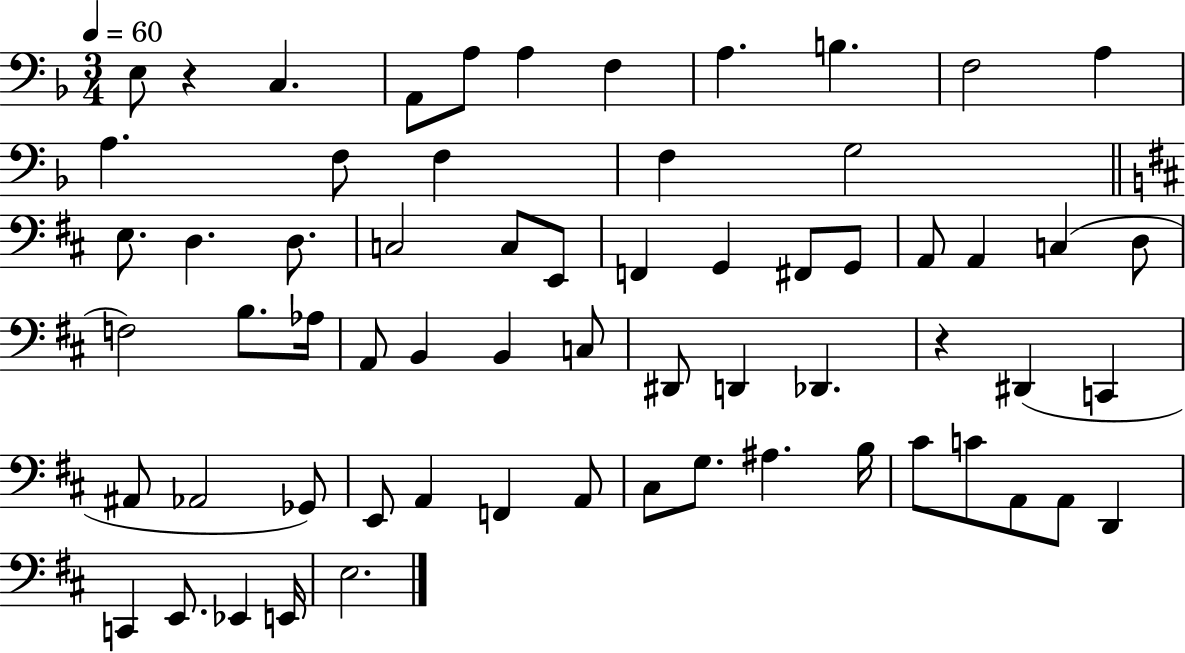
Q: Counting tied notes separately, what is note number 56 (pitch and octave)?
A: A2